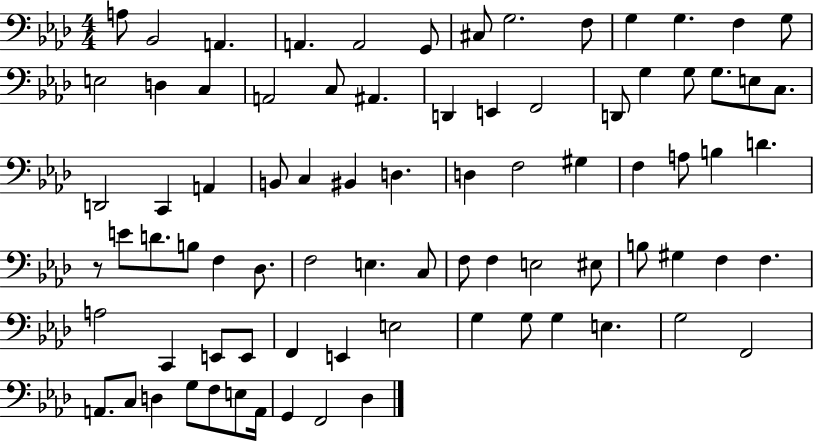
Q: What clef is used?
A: bass